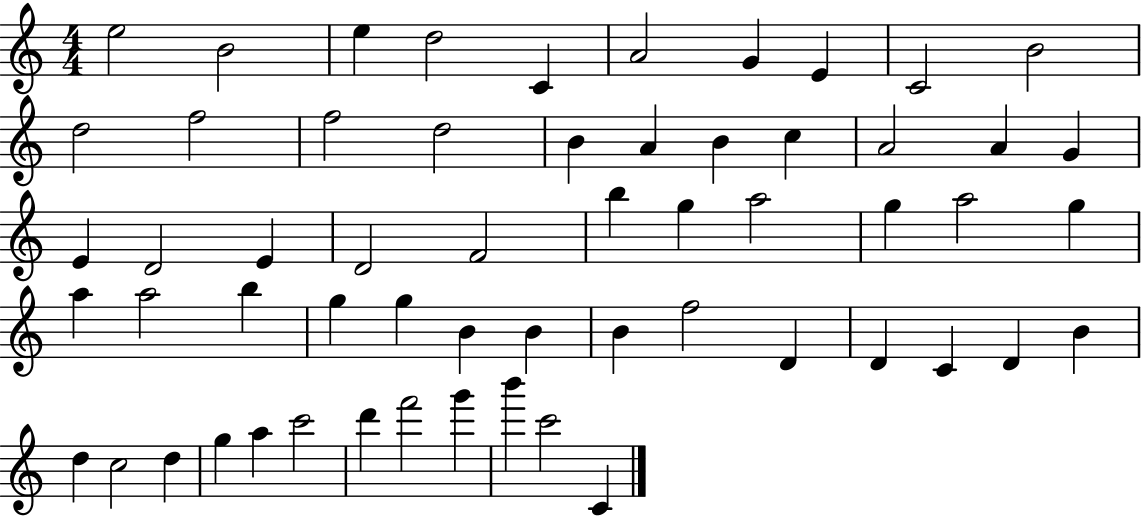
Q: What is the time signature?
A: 4/4